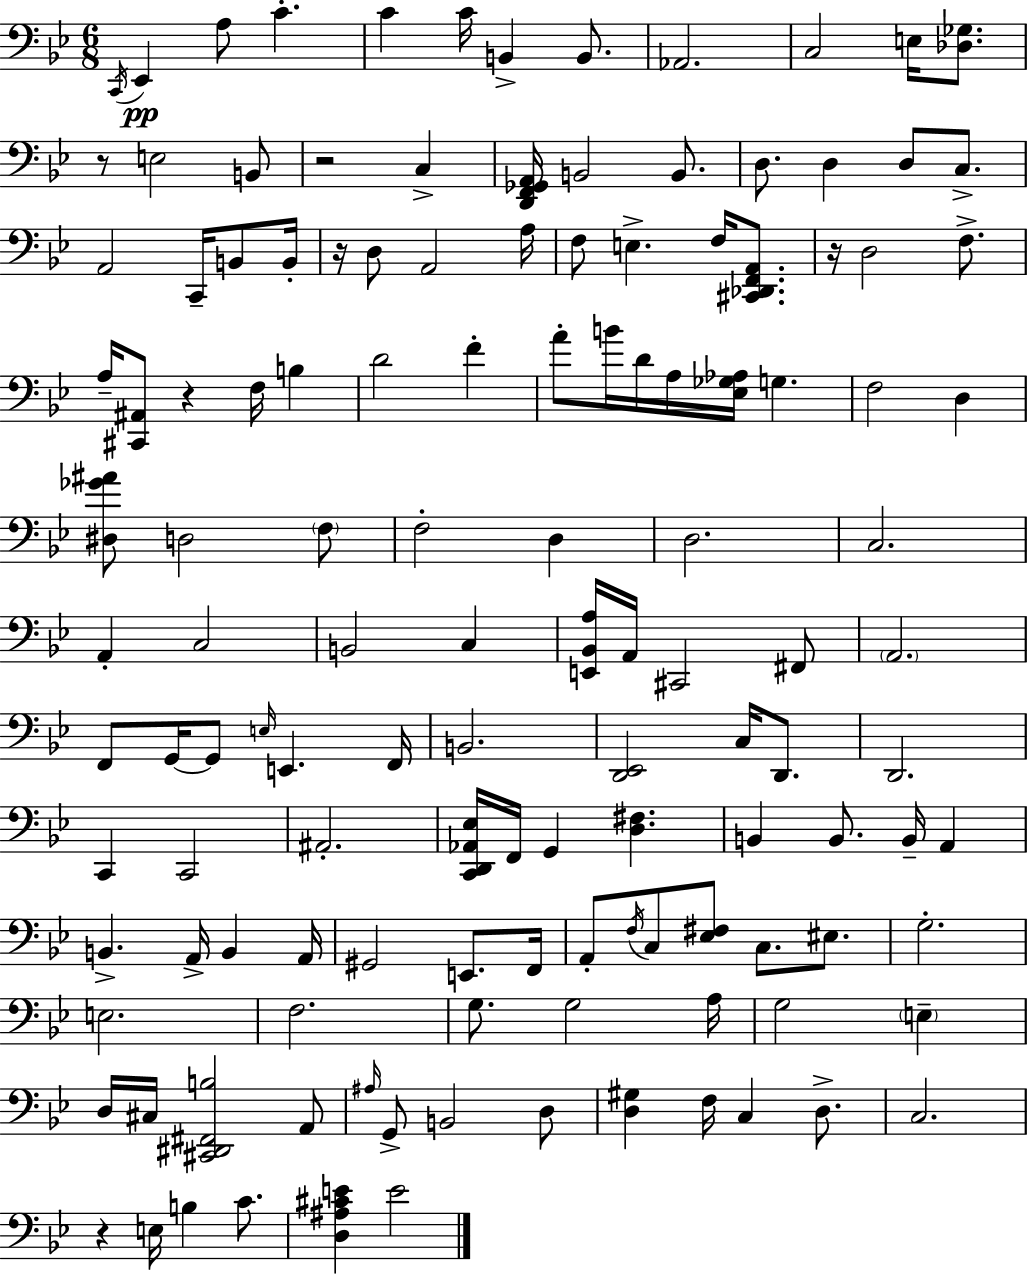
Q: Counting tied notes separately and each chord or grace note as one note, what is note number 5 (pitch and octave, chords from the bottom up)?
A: C4